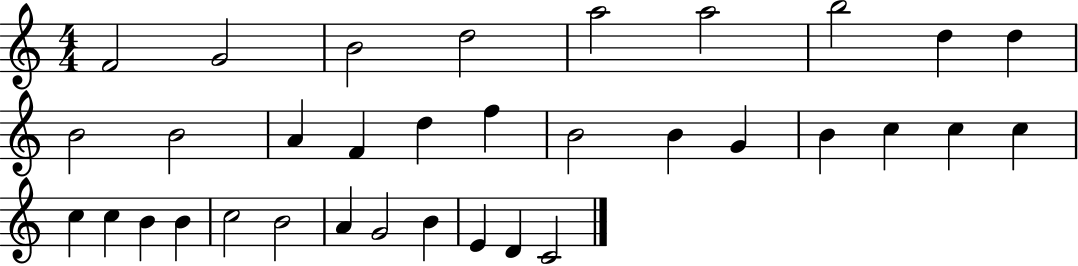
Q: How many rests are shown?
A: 0